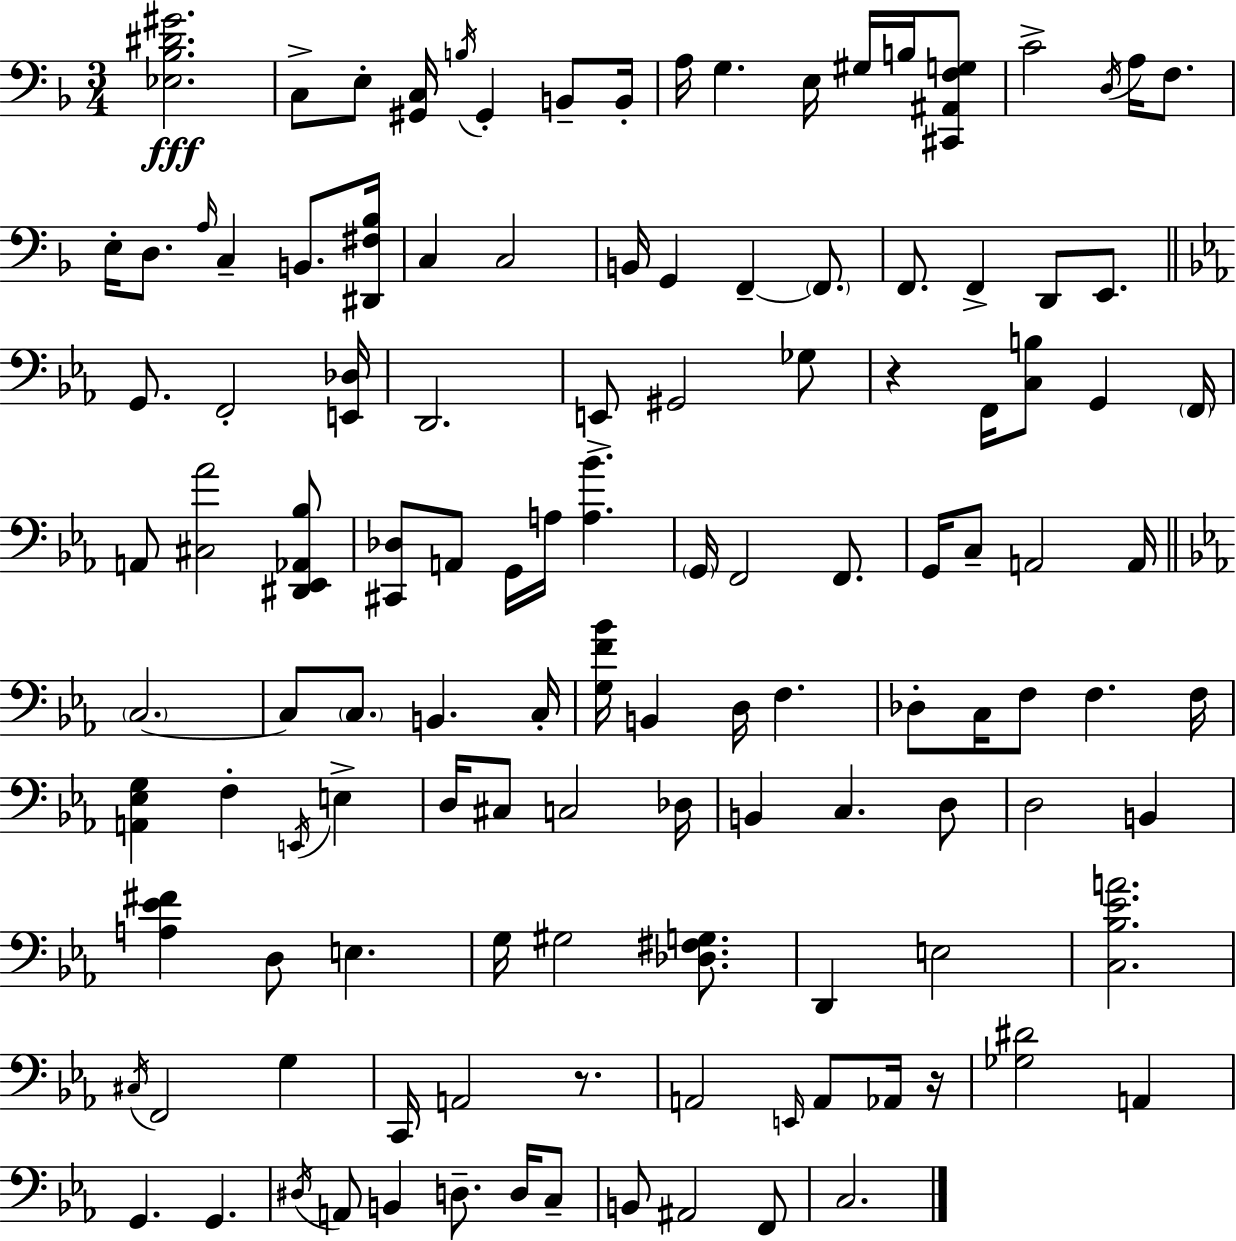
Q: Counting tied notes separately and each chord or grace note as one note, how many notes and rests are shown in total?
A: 122